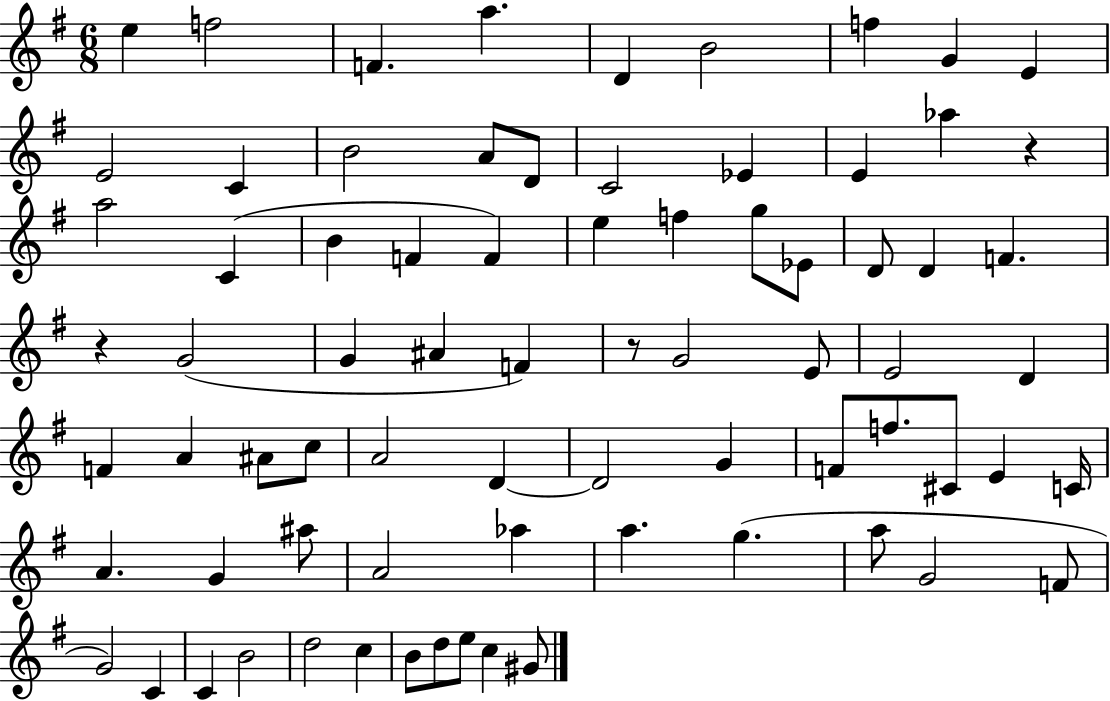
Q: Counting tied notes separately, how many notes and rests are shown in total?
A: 75